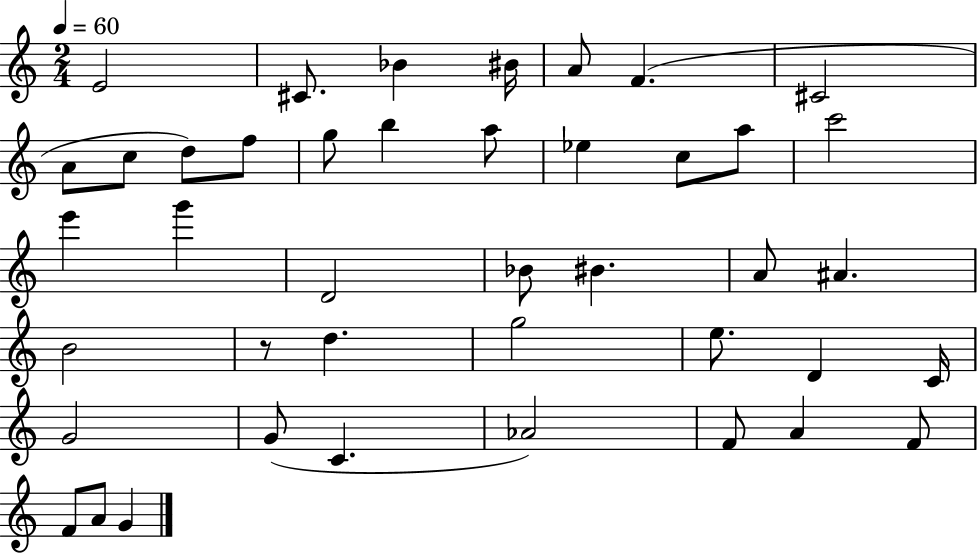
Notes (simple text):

E4/h C#4/e. Bb4/q B#4/s A4/e F4/q. C#4/h A4/e C5/e D5/e F5/e G5/e B5/q A5/e Eb5/q C5/e A5/e C6/h E6/q G6/q D4/h Bb4/e B#4/q. A4/e A#4/q. B4/h R/e D5/q. G5/h E5/e. D4/q C4/s G4/h G4/e C4/q. Ab4/h F4/e A4/q F4/e F4/e A4/e G4/q